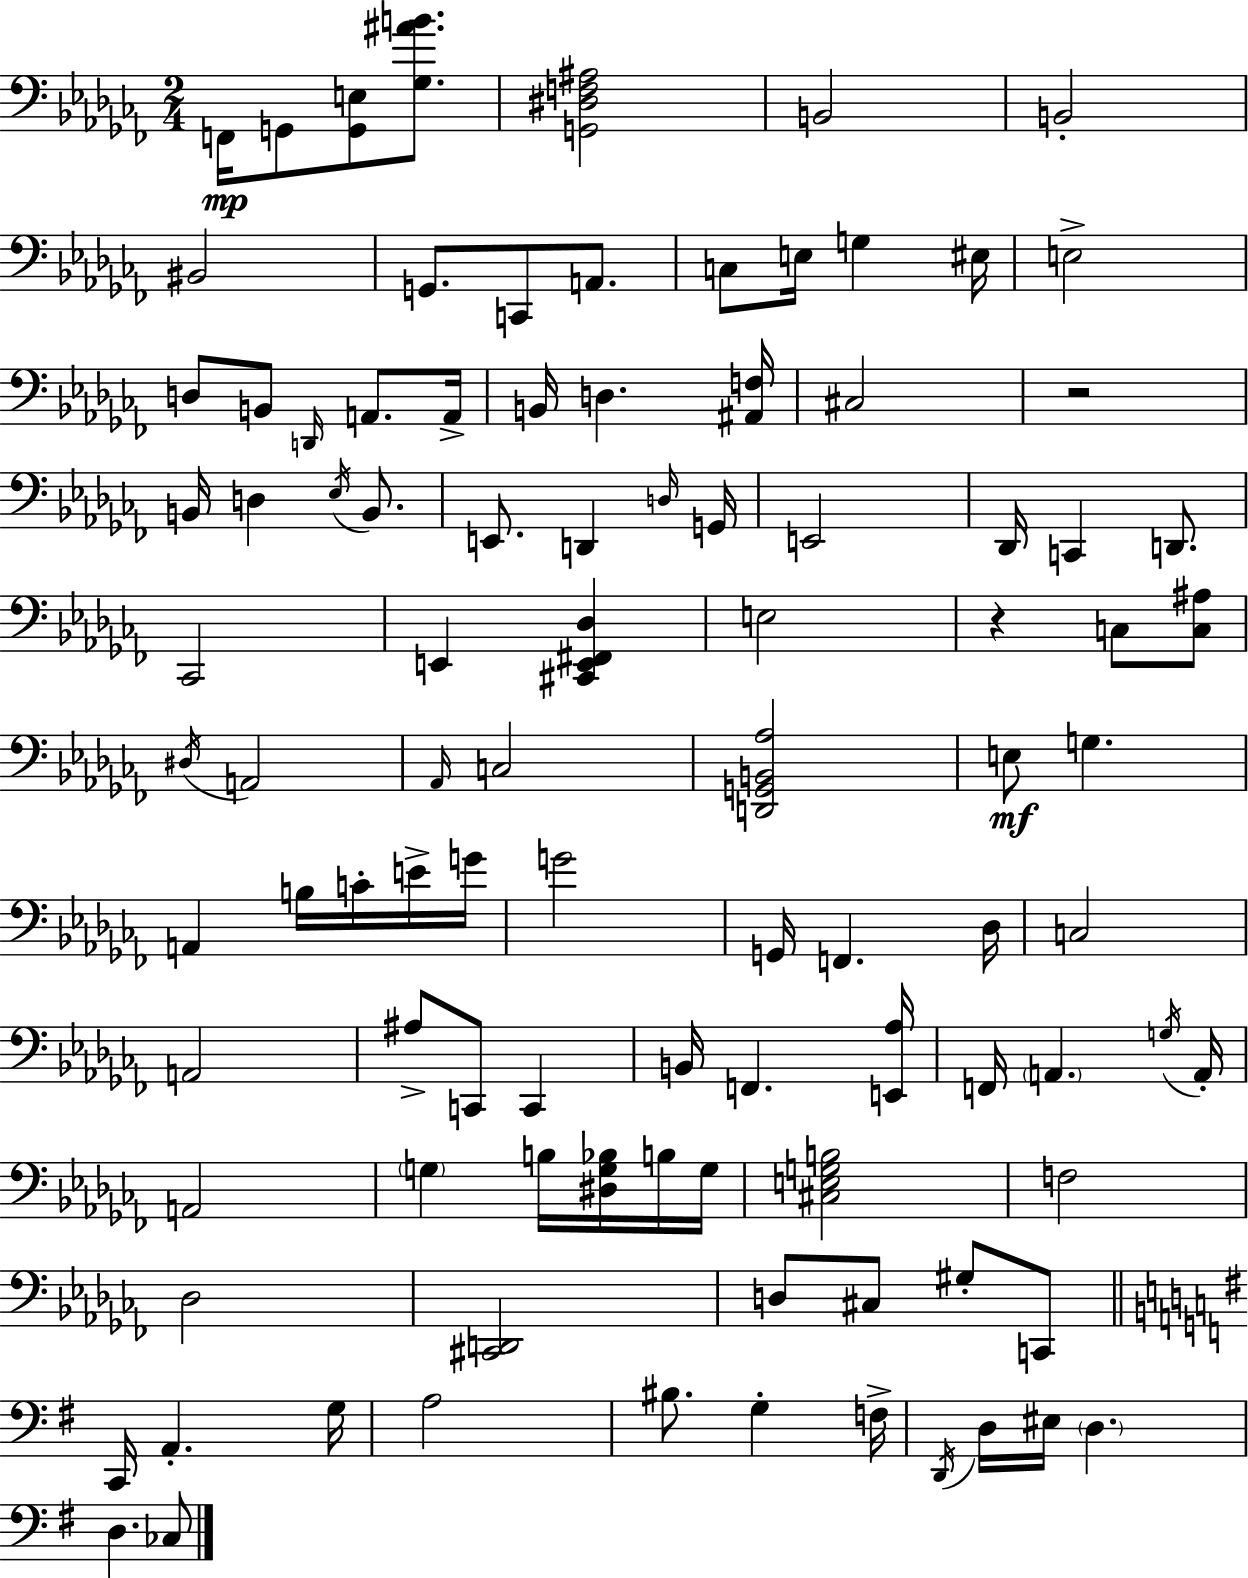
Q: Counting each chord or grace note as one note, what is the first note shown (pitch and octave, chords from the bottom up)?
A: F2